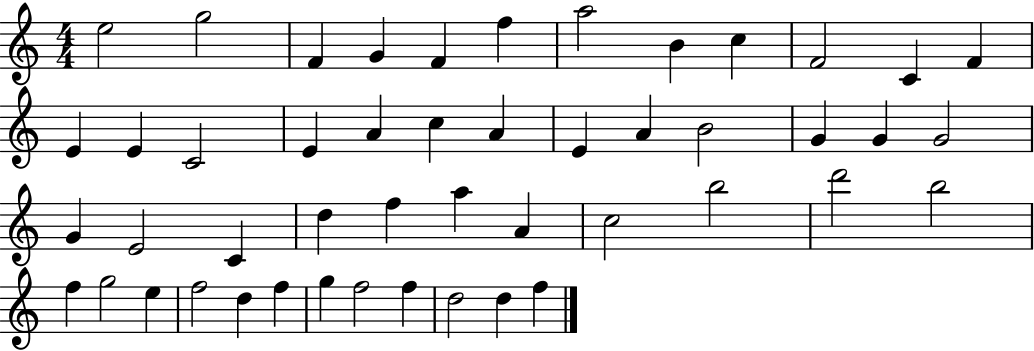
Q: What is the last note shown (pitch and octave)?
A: F5